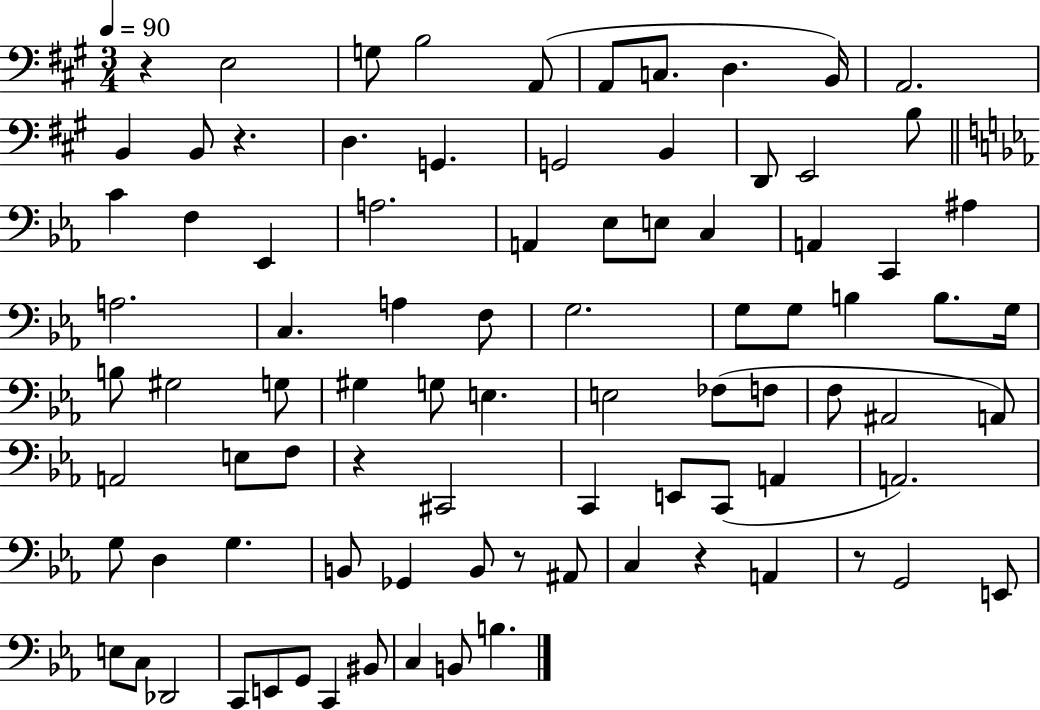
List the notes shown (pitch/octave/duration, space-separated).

R/q E3/h G3/e B3/h A2/e A2/e C3/e. D3/q. B2/s A2/h. B2/q B2/e R/q. D3/q. G2/q. G2/h B2/q D2/e E2/h B3/e C4/q F3/q Eb2/q A3/h. A2/q Eb3/e E3/e C3/q A2/q C2/q A#3/q A3/h. C3/q. A3/q F3/e G3/h. G3/e G3/e B3/q B3/e. G3/s B3/e G#3/h G3/e G#3/q G3/e E3/q. E3/h Fb3/e F3/e F3/e A#2/h A2/e A2/h E3/e F3/e R/q C#2/h C2/q E2/e C2/e A2/q A2/h. G3/e D3/q G3/q. B2/e Gb2/q B2/e R/e A#2/e C3/q R/q A2/q R/e G2/h E2/e E3/e C3/e Db2/h C2/e E2/e G2/e C2/q B#2/e C3/q B2/e B3/q.